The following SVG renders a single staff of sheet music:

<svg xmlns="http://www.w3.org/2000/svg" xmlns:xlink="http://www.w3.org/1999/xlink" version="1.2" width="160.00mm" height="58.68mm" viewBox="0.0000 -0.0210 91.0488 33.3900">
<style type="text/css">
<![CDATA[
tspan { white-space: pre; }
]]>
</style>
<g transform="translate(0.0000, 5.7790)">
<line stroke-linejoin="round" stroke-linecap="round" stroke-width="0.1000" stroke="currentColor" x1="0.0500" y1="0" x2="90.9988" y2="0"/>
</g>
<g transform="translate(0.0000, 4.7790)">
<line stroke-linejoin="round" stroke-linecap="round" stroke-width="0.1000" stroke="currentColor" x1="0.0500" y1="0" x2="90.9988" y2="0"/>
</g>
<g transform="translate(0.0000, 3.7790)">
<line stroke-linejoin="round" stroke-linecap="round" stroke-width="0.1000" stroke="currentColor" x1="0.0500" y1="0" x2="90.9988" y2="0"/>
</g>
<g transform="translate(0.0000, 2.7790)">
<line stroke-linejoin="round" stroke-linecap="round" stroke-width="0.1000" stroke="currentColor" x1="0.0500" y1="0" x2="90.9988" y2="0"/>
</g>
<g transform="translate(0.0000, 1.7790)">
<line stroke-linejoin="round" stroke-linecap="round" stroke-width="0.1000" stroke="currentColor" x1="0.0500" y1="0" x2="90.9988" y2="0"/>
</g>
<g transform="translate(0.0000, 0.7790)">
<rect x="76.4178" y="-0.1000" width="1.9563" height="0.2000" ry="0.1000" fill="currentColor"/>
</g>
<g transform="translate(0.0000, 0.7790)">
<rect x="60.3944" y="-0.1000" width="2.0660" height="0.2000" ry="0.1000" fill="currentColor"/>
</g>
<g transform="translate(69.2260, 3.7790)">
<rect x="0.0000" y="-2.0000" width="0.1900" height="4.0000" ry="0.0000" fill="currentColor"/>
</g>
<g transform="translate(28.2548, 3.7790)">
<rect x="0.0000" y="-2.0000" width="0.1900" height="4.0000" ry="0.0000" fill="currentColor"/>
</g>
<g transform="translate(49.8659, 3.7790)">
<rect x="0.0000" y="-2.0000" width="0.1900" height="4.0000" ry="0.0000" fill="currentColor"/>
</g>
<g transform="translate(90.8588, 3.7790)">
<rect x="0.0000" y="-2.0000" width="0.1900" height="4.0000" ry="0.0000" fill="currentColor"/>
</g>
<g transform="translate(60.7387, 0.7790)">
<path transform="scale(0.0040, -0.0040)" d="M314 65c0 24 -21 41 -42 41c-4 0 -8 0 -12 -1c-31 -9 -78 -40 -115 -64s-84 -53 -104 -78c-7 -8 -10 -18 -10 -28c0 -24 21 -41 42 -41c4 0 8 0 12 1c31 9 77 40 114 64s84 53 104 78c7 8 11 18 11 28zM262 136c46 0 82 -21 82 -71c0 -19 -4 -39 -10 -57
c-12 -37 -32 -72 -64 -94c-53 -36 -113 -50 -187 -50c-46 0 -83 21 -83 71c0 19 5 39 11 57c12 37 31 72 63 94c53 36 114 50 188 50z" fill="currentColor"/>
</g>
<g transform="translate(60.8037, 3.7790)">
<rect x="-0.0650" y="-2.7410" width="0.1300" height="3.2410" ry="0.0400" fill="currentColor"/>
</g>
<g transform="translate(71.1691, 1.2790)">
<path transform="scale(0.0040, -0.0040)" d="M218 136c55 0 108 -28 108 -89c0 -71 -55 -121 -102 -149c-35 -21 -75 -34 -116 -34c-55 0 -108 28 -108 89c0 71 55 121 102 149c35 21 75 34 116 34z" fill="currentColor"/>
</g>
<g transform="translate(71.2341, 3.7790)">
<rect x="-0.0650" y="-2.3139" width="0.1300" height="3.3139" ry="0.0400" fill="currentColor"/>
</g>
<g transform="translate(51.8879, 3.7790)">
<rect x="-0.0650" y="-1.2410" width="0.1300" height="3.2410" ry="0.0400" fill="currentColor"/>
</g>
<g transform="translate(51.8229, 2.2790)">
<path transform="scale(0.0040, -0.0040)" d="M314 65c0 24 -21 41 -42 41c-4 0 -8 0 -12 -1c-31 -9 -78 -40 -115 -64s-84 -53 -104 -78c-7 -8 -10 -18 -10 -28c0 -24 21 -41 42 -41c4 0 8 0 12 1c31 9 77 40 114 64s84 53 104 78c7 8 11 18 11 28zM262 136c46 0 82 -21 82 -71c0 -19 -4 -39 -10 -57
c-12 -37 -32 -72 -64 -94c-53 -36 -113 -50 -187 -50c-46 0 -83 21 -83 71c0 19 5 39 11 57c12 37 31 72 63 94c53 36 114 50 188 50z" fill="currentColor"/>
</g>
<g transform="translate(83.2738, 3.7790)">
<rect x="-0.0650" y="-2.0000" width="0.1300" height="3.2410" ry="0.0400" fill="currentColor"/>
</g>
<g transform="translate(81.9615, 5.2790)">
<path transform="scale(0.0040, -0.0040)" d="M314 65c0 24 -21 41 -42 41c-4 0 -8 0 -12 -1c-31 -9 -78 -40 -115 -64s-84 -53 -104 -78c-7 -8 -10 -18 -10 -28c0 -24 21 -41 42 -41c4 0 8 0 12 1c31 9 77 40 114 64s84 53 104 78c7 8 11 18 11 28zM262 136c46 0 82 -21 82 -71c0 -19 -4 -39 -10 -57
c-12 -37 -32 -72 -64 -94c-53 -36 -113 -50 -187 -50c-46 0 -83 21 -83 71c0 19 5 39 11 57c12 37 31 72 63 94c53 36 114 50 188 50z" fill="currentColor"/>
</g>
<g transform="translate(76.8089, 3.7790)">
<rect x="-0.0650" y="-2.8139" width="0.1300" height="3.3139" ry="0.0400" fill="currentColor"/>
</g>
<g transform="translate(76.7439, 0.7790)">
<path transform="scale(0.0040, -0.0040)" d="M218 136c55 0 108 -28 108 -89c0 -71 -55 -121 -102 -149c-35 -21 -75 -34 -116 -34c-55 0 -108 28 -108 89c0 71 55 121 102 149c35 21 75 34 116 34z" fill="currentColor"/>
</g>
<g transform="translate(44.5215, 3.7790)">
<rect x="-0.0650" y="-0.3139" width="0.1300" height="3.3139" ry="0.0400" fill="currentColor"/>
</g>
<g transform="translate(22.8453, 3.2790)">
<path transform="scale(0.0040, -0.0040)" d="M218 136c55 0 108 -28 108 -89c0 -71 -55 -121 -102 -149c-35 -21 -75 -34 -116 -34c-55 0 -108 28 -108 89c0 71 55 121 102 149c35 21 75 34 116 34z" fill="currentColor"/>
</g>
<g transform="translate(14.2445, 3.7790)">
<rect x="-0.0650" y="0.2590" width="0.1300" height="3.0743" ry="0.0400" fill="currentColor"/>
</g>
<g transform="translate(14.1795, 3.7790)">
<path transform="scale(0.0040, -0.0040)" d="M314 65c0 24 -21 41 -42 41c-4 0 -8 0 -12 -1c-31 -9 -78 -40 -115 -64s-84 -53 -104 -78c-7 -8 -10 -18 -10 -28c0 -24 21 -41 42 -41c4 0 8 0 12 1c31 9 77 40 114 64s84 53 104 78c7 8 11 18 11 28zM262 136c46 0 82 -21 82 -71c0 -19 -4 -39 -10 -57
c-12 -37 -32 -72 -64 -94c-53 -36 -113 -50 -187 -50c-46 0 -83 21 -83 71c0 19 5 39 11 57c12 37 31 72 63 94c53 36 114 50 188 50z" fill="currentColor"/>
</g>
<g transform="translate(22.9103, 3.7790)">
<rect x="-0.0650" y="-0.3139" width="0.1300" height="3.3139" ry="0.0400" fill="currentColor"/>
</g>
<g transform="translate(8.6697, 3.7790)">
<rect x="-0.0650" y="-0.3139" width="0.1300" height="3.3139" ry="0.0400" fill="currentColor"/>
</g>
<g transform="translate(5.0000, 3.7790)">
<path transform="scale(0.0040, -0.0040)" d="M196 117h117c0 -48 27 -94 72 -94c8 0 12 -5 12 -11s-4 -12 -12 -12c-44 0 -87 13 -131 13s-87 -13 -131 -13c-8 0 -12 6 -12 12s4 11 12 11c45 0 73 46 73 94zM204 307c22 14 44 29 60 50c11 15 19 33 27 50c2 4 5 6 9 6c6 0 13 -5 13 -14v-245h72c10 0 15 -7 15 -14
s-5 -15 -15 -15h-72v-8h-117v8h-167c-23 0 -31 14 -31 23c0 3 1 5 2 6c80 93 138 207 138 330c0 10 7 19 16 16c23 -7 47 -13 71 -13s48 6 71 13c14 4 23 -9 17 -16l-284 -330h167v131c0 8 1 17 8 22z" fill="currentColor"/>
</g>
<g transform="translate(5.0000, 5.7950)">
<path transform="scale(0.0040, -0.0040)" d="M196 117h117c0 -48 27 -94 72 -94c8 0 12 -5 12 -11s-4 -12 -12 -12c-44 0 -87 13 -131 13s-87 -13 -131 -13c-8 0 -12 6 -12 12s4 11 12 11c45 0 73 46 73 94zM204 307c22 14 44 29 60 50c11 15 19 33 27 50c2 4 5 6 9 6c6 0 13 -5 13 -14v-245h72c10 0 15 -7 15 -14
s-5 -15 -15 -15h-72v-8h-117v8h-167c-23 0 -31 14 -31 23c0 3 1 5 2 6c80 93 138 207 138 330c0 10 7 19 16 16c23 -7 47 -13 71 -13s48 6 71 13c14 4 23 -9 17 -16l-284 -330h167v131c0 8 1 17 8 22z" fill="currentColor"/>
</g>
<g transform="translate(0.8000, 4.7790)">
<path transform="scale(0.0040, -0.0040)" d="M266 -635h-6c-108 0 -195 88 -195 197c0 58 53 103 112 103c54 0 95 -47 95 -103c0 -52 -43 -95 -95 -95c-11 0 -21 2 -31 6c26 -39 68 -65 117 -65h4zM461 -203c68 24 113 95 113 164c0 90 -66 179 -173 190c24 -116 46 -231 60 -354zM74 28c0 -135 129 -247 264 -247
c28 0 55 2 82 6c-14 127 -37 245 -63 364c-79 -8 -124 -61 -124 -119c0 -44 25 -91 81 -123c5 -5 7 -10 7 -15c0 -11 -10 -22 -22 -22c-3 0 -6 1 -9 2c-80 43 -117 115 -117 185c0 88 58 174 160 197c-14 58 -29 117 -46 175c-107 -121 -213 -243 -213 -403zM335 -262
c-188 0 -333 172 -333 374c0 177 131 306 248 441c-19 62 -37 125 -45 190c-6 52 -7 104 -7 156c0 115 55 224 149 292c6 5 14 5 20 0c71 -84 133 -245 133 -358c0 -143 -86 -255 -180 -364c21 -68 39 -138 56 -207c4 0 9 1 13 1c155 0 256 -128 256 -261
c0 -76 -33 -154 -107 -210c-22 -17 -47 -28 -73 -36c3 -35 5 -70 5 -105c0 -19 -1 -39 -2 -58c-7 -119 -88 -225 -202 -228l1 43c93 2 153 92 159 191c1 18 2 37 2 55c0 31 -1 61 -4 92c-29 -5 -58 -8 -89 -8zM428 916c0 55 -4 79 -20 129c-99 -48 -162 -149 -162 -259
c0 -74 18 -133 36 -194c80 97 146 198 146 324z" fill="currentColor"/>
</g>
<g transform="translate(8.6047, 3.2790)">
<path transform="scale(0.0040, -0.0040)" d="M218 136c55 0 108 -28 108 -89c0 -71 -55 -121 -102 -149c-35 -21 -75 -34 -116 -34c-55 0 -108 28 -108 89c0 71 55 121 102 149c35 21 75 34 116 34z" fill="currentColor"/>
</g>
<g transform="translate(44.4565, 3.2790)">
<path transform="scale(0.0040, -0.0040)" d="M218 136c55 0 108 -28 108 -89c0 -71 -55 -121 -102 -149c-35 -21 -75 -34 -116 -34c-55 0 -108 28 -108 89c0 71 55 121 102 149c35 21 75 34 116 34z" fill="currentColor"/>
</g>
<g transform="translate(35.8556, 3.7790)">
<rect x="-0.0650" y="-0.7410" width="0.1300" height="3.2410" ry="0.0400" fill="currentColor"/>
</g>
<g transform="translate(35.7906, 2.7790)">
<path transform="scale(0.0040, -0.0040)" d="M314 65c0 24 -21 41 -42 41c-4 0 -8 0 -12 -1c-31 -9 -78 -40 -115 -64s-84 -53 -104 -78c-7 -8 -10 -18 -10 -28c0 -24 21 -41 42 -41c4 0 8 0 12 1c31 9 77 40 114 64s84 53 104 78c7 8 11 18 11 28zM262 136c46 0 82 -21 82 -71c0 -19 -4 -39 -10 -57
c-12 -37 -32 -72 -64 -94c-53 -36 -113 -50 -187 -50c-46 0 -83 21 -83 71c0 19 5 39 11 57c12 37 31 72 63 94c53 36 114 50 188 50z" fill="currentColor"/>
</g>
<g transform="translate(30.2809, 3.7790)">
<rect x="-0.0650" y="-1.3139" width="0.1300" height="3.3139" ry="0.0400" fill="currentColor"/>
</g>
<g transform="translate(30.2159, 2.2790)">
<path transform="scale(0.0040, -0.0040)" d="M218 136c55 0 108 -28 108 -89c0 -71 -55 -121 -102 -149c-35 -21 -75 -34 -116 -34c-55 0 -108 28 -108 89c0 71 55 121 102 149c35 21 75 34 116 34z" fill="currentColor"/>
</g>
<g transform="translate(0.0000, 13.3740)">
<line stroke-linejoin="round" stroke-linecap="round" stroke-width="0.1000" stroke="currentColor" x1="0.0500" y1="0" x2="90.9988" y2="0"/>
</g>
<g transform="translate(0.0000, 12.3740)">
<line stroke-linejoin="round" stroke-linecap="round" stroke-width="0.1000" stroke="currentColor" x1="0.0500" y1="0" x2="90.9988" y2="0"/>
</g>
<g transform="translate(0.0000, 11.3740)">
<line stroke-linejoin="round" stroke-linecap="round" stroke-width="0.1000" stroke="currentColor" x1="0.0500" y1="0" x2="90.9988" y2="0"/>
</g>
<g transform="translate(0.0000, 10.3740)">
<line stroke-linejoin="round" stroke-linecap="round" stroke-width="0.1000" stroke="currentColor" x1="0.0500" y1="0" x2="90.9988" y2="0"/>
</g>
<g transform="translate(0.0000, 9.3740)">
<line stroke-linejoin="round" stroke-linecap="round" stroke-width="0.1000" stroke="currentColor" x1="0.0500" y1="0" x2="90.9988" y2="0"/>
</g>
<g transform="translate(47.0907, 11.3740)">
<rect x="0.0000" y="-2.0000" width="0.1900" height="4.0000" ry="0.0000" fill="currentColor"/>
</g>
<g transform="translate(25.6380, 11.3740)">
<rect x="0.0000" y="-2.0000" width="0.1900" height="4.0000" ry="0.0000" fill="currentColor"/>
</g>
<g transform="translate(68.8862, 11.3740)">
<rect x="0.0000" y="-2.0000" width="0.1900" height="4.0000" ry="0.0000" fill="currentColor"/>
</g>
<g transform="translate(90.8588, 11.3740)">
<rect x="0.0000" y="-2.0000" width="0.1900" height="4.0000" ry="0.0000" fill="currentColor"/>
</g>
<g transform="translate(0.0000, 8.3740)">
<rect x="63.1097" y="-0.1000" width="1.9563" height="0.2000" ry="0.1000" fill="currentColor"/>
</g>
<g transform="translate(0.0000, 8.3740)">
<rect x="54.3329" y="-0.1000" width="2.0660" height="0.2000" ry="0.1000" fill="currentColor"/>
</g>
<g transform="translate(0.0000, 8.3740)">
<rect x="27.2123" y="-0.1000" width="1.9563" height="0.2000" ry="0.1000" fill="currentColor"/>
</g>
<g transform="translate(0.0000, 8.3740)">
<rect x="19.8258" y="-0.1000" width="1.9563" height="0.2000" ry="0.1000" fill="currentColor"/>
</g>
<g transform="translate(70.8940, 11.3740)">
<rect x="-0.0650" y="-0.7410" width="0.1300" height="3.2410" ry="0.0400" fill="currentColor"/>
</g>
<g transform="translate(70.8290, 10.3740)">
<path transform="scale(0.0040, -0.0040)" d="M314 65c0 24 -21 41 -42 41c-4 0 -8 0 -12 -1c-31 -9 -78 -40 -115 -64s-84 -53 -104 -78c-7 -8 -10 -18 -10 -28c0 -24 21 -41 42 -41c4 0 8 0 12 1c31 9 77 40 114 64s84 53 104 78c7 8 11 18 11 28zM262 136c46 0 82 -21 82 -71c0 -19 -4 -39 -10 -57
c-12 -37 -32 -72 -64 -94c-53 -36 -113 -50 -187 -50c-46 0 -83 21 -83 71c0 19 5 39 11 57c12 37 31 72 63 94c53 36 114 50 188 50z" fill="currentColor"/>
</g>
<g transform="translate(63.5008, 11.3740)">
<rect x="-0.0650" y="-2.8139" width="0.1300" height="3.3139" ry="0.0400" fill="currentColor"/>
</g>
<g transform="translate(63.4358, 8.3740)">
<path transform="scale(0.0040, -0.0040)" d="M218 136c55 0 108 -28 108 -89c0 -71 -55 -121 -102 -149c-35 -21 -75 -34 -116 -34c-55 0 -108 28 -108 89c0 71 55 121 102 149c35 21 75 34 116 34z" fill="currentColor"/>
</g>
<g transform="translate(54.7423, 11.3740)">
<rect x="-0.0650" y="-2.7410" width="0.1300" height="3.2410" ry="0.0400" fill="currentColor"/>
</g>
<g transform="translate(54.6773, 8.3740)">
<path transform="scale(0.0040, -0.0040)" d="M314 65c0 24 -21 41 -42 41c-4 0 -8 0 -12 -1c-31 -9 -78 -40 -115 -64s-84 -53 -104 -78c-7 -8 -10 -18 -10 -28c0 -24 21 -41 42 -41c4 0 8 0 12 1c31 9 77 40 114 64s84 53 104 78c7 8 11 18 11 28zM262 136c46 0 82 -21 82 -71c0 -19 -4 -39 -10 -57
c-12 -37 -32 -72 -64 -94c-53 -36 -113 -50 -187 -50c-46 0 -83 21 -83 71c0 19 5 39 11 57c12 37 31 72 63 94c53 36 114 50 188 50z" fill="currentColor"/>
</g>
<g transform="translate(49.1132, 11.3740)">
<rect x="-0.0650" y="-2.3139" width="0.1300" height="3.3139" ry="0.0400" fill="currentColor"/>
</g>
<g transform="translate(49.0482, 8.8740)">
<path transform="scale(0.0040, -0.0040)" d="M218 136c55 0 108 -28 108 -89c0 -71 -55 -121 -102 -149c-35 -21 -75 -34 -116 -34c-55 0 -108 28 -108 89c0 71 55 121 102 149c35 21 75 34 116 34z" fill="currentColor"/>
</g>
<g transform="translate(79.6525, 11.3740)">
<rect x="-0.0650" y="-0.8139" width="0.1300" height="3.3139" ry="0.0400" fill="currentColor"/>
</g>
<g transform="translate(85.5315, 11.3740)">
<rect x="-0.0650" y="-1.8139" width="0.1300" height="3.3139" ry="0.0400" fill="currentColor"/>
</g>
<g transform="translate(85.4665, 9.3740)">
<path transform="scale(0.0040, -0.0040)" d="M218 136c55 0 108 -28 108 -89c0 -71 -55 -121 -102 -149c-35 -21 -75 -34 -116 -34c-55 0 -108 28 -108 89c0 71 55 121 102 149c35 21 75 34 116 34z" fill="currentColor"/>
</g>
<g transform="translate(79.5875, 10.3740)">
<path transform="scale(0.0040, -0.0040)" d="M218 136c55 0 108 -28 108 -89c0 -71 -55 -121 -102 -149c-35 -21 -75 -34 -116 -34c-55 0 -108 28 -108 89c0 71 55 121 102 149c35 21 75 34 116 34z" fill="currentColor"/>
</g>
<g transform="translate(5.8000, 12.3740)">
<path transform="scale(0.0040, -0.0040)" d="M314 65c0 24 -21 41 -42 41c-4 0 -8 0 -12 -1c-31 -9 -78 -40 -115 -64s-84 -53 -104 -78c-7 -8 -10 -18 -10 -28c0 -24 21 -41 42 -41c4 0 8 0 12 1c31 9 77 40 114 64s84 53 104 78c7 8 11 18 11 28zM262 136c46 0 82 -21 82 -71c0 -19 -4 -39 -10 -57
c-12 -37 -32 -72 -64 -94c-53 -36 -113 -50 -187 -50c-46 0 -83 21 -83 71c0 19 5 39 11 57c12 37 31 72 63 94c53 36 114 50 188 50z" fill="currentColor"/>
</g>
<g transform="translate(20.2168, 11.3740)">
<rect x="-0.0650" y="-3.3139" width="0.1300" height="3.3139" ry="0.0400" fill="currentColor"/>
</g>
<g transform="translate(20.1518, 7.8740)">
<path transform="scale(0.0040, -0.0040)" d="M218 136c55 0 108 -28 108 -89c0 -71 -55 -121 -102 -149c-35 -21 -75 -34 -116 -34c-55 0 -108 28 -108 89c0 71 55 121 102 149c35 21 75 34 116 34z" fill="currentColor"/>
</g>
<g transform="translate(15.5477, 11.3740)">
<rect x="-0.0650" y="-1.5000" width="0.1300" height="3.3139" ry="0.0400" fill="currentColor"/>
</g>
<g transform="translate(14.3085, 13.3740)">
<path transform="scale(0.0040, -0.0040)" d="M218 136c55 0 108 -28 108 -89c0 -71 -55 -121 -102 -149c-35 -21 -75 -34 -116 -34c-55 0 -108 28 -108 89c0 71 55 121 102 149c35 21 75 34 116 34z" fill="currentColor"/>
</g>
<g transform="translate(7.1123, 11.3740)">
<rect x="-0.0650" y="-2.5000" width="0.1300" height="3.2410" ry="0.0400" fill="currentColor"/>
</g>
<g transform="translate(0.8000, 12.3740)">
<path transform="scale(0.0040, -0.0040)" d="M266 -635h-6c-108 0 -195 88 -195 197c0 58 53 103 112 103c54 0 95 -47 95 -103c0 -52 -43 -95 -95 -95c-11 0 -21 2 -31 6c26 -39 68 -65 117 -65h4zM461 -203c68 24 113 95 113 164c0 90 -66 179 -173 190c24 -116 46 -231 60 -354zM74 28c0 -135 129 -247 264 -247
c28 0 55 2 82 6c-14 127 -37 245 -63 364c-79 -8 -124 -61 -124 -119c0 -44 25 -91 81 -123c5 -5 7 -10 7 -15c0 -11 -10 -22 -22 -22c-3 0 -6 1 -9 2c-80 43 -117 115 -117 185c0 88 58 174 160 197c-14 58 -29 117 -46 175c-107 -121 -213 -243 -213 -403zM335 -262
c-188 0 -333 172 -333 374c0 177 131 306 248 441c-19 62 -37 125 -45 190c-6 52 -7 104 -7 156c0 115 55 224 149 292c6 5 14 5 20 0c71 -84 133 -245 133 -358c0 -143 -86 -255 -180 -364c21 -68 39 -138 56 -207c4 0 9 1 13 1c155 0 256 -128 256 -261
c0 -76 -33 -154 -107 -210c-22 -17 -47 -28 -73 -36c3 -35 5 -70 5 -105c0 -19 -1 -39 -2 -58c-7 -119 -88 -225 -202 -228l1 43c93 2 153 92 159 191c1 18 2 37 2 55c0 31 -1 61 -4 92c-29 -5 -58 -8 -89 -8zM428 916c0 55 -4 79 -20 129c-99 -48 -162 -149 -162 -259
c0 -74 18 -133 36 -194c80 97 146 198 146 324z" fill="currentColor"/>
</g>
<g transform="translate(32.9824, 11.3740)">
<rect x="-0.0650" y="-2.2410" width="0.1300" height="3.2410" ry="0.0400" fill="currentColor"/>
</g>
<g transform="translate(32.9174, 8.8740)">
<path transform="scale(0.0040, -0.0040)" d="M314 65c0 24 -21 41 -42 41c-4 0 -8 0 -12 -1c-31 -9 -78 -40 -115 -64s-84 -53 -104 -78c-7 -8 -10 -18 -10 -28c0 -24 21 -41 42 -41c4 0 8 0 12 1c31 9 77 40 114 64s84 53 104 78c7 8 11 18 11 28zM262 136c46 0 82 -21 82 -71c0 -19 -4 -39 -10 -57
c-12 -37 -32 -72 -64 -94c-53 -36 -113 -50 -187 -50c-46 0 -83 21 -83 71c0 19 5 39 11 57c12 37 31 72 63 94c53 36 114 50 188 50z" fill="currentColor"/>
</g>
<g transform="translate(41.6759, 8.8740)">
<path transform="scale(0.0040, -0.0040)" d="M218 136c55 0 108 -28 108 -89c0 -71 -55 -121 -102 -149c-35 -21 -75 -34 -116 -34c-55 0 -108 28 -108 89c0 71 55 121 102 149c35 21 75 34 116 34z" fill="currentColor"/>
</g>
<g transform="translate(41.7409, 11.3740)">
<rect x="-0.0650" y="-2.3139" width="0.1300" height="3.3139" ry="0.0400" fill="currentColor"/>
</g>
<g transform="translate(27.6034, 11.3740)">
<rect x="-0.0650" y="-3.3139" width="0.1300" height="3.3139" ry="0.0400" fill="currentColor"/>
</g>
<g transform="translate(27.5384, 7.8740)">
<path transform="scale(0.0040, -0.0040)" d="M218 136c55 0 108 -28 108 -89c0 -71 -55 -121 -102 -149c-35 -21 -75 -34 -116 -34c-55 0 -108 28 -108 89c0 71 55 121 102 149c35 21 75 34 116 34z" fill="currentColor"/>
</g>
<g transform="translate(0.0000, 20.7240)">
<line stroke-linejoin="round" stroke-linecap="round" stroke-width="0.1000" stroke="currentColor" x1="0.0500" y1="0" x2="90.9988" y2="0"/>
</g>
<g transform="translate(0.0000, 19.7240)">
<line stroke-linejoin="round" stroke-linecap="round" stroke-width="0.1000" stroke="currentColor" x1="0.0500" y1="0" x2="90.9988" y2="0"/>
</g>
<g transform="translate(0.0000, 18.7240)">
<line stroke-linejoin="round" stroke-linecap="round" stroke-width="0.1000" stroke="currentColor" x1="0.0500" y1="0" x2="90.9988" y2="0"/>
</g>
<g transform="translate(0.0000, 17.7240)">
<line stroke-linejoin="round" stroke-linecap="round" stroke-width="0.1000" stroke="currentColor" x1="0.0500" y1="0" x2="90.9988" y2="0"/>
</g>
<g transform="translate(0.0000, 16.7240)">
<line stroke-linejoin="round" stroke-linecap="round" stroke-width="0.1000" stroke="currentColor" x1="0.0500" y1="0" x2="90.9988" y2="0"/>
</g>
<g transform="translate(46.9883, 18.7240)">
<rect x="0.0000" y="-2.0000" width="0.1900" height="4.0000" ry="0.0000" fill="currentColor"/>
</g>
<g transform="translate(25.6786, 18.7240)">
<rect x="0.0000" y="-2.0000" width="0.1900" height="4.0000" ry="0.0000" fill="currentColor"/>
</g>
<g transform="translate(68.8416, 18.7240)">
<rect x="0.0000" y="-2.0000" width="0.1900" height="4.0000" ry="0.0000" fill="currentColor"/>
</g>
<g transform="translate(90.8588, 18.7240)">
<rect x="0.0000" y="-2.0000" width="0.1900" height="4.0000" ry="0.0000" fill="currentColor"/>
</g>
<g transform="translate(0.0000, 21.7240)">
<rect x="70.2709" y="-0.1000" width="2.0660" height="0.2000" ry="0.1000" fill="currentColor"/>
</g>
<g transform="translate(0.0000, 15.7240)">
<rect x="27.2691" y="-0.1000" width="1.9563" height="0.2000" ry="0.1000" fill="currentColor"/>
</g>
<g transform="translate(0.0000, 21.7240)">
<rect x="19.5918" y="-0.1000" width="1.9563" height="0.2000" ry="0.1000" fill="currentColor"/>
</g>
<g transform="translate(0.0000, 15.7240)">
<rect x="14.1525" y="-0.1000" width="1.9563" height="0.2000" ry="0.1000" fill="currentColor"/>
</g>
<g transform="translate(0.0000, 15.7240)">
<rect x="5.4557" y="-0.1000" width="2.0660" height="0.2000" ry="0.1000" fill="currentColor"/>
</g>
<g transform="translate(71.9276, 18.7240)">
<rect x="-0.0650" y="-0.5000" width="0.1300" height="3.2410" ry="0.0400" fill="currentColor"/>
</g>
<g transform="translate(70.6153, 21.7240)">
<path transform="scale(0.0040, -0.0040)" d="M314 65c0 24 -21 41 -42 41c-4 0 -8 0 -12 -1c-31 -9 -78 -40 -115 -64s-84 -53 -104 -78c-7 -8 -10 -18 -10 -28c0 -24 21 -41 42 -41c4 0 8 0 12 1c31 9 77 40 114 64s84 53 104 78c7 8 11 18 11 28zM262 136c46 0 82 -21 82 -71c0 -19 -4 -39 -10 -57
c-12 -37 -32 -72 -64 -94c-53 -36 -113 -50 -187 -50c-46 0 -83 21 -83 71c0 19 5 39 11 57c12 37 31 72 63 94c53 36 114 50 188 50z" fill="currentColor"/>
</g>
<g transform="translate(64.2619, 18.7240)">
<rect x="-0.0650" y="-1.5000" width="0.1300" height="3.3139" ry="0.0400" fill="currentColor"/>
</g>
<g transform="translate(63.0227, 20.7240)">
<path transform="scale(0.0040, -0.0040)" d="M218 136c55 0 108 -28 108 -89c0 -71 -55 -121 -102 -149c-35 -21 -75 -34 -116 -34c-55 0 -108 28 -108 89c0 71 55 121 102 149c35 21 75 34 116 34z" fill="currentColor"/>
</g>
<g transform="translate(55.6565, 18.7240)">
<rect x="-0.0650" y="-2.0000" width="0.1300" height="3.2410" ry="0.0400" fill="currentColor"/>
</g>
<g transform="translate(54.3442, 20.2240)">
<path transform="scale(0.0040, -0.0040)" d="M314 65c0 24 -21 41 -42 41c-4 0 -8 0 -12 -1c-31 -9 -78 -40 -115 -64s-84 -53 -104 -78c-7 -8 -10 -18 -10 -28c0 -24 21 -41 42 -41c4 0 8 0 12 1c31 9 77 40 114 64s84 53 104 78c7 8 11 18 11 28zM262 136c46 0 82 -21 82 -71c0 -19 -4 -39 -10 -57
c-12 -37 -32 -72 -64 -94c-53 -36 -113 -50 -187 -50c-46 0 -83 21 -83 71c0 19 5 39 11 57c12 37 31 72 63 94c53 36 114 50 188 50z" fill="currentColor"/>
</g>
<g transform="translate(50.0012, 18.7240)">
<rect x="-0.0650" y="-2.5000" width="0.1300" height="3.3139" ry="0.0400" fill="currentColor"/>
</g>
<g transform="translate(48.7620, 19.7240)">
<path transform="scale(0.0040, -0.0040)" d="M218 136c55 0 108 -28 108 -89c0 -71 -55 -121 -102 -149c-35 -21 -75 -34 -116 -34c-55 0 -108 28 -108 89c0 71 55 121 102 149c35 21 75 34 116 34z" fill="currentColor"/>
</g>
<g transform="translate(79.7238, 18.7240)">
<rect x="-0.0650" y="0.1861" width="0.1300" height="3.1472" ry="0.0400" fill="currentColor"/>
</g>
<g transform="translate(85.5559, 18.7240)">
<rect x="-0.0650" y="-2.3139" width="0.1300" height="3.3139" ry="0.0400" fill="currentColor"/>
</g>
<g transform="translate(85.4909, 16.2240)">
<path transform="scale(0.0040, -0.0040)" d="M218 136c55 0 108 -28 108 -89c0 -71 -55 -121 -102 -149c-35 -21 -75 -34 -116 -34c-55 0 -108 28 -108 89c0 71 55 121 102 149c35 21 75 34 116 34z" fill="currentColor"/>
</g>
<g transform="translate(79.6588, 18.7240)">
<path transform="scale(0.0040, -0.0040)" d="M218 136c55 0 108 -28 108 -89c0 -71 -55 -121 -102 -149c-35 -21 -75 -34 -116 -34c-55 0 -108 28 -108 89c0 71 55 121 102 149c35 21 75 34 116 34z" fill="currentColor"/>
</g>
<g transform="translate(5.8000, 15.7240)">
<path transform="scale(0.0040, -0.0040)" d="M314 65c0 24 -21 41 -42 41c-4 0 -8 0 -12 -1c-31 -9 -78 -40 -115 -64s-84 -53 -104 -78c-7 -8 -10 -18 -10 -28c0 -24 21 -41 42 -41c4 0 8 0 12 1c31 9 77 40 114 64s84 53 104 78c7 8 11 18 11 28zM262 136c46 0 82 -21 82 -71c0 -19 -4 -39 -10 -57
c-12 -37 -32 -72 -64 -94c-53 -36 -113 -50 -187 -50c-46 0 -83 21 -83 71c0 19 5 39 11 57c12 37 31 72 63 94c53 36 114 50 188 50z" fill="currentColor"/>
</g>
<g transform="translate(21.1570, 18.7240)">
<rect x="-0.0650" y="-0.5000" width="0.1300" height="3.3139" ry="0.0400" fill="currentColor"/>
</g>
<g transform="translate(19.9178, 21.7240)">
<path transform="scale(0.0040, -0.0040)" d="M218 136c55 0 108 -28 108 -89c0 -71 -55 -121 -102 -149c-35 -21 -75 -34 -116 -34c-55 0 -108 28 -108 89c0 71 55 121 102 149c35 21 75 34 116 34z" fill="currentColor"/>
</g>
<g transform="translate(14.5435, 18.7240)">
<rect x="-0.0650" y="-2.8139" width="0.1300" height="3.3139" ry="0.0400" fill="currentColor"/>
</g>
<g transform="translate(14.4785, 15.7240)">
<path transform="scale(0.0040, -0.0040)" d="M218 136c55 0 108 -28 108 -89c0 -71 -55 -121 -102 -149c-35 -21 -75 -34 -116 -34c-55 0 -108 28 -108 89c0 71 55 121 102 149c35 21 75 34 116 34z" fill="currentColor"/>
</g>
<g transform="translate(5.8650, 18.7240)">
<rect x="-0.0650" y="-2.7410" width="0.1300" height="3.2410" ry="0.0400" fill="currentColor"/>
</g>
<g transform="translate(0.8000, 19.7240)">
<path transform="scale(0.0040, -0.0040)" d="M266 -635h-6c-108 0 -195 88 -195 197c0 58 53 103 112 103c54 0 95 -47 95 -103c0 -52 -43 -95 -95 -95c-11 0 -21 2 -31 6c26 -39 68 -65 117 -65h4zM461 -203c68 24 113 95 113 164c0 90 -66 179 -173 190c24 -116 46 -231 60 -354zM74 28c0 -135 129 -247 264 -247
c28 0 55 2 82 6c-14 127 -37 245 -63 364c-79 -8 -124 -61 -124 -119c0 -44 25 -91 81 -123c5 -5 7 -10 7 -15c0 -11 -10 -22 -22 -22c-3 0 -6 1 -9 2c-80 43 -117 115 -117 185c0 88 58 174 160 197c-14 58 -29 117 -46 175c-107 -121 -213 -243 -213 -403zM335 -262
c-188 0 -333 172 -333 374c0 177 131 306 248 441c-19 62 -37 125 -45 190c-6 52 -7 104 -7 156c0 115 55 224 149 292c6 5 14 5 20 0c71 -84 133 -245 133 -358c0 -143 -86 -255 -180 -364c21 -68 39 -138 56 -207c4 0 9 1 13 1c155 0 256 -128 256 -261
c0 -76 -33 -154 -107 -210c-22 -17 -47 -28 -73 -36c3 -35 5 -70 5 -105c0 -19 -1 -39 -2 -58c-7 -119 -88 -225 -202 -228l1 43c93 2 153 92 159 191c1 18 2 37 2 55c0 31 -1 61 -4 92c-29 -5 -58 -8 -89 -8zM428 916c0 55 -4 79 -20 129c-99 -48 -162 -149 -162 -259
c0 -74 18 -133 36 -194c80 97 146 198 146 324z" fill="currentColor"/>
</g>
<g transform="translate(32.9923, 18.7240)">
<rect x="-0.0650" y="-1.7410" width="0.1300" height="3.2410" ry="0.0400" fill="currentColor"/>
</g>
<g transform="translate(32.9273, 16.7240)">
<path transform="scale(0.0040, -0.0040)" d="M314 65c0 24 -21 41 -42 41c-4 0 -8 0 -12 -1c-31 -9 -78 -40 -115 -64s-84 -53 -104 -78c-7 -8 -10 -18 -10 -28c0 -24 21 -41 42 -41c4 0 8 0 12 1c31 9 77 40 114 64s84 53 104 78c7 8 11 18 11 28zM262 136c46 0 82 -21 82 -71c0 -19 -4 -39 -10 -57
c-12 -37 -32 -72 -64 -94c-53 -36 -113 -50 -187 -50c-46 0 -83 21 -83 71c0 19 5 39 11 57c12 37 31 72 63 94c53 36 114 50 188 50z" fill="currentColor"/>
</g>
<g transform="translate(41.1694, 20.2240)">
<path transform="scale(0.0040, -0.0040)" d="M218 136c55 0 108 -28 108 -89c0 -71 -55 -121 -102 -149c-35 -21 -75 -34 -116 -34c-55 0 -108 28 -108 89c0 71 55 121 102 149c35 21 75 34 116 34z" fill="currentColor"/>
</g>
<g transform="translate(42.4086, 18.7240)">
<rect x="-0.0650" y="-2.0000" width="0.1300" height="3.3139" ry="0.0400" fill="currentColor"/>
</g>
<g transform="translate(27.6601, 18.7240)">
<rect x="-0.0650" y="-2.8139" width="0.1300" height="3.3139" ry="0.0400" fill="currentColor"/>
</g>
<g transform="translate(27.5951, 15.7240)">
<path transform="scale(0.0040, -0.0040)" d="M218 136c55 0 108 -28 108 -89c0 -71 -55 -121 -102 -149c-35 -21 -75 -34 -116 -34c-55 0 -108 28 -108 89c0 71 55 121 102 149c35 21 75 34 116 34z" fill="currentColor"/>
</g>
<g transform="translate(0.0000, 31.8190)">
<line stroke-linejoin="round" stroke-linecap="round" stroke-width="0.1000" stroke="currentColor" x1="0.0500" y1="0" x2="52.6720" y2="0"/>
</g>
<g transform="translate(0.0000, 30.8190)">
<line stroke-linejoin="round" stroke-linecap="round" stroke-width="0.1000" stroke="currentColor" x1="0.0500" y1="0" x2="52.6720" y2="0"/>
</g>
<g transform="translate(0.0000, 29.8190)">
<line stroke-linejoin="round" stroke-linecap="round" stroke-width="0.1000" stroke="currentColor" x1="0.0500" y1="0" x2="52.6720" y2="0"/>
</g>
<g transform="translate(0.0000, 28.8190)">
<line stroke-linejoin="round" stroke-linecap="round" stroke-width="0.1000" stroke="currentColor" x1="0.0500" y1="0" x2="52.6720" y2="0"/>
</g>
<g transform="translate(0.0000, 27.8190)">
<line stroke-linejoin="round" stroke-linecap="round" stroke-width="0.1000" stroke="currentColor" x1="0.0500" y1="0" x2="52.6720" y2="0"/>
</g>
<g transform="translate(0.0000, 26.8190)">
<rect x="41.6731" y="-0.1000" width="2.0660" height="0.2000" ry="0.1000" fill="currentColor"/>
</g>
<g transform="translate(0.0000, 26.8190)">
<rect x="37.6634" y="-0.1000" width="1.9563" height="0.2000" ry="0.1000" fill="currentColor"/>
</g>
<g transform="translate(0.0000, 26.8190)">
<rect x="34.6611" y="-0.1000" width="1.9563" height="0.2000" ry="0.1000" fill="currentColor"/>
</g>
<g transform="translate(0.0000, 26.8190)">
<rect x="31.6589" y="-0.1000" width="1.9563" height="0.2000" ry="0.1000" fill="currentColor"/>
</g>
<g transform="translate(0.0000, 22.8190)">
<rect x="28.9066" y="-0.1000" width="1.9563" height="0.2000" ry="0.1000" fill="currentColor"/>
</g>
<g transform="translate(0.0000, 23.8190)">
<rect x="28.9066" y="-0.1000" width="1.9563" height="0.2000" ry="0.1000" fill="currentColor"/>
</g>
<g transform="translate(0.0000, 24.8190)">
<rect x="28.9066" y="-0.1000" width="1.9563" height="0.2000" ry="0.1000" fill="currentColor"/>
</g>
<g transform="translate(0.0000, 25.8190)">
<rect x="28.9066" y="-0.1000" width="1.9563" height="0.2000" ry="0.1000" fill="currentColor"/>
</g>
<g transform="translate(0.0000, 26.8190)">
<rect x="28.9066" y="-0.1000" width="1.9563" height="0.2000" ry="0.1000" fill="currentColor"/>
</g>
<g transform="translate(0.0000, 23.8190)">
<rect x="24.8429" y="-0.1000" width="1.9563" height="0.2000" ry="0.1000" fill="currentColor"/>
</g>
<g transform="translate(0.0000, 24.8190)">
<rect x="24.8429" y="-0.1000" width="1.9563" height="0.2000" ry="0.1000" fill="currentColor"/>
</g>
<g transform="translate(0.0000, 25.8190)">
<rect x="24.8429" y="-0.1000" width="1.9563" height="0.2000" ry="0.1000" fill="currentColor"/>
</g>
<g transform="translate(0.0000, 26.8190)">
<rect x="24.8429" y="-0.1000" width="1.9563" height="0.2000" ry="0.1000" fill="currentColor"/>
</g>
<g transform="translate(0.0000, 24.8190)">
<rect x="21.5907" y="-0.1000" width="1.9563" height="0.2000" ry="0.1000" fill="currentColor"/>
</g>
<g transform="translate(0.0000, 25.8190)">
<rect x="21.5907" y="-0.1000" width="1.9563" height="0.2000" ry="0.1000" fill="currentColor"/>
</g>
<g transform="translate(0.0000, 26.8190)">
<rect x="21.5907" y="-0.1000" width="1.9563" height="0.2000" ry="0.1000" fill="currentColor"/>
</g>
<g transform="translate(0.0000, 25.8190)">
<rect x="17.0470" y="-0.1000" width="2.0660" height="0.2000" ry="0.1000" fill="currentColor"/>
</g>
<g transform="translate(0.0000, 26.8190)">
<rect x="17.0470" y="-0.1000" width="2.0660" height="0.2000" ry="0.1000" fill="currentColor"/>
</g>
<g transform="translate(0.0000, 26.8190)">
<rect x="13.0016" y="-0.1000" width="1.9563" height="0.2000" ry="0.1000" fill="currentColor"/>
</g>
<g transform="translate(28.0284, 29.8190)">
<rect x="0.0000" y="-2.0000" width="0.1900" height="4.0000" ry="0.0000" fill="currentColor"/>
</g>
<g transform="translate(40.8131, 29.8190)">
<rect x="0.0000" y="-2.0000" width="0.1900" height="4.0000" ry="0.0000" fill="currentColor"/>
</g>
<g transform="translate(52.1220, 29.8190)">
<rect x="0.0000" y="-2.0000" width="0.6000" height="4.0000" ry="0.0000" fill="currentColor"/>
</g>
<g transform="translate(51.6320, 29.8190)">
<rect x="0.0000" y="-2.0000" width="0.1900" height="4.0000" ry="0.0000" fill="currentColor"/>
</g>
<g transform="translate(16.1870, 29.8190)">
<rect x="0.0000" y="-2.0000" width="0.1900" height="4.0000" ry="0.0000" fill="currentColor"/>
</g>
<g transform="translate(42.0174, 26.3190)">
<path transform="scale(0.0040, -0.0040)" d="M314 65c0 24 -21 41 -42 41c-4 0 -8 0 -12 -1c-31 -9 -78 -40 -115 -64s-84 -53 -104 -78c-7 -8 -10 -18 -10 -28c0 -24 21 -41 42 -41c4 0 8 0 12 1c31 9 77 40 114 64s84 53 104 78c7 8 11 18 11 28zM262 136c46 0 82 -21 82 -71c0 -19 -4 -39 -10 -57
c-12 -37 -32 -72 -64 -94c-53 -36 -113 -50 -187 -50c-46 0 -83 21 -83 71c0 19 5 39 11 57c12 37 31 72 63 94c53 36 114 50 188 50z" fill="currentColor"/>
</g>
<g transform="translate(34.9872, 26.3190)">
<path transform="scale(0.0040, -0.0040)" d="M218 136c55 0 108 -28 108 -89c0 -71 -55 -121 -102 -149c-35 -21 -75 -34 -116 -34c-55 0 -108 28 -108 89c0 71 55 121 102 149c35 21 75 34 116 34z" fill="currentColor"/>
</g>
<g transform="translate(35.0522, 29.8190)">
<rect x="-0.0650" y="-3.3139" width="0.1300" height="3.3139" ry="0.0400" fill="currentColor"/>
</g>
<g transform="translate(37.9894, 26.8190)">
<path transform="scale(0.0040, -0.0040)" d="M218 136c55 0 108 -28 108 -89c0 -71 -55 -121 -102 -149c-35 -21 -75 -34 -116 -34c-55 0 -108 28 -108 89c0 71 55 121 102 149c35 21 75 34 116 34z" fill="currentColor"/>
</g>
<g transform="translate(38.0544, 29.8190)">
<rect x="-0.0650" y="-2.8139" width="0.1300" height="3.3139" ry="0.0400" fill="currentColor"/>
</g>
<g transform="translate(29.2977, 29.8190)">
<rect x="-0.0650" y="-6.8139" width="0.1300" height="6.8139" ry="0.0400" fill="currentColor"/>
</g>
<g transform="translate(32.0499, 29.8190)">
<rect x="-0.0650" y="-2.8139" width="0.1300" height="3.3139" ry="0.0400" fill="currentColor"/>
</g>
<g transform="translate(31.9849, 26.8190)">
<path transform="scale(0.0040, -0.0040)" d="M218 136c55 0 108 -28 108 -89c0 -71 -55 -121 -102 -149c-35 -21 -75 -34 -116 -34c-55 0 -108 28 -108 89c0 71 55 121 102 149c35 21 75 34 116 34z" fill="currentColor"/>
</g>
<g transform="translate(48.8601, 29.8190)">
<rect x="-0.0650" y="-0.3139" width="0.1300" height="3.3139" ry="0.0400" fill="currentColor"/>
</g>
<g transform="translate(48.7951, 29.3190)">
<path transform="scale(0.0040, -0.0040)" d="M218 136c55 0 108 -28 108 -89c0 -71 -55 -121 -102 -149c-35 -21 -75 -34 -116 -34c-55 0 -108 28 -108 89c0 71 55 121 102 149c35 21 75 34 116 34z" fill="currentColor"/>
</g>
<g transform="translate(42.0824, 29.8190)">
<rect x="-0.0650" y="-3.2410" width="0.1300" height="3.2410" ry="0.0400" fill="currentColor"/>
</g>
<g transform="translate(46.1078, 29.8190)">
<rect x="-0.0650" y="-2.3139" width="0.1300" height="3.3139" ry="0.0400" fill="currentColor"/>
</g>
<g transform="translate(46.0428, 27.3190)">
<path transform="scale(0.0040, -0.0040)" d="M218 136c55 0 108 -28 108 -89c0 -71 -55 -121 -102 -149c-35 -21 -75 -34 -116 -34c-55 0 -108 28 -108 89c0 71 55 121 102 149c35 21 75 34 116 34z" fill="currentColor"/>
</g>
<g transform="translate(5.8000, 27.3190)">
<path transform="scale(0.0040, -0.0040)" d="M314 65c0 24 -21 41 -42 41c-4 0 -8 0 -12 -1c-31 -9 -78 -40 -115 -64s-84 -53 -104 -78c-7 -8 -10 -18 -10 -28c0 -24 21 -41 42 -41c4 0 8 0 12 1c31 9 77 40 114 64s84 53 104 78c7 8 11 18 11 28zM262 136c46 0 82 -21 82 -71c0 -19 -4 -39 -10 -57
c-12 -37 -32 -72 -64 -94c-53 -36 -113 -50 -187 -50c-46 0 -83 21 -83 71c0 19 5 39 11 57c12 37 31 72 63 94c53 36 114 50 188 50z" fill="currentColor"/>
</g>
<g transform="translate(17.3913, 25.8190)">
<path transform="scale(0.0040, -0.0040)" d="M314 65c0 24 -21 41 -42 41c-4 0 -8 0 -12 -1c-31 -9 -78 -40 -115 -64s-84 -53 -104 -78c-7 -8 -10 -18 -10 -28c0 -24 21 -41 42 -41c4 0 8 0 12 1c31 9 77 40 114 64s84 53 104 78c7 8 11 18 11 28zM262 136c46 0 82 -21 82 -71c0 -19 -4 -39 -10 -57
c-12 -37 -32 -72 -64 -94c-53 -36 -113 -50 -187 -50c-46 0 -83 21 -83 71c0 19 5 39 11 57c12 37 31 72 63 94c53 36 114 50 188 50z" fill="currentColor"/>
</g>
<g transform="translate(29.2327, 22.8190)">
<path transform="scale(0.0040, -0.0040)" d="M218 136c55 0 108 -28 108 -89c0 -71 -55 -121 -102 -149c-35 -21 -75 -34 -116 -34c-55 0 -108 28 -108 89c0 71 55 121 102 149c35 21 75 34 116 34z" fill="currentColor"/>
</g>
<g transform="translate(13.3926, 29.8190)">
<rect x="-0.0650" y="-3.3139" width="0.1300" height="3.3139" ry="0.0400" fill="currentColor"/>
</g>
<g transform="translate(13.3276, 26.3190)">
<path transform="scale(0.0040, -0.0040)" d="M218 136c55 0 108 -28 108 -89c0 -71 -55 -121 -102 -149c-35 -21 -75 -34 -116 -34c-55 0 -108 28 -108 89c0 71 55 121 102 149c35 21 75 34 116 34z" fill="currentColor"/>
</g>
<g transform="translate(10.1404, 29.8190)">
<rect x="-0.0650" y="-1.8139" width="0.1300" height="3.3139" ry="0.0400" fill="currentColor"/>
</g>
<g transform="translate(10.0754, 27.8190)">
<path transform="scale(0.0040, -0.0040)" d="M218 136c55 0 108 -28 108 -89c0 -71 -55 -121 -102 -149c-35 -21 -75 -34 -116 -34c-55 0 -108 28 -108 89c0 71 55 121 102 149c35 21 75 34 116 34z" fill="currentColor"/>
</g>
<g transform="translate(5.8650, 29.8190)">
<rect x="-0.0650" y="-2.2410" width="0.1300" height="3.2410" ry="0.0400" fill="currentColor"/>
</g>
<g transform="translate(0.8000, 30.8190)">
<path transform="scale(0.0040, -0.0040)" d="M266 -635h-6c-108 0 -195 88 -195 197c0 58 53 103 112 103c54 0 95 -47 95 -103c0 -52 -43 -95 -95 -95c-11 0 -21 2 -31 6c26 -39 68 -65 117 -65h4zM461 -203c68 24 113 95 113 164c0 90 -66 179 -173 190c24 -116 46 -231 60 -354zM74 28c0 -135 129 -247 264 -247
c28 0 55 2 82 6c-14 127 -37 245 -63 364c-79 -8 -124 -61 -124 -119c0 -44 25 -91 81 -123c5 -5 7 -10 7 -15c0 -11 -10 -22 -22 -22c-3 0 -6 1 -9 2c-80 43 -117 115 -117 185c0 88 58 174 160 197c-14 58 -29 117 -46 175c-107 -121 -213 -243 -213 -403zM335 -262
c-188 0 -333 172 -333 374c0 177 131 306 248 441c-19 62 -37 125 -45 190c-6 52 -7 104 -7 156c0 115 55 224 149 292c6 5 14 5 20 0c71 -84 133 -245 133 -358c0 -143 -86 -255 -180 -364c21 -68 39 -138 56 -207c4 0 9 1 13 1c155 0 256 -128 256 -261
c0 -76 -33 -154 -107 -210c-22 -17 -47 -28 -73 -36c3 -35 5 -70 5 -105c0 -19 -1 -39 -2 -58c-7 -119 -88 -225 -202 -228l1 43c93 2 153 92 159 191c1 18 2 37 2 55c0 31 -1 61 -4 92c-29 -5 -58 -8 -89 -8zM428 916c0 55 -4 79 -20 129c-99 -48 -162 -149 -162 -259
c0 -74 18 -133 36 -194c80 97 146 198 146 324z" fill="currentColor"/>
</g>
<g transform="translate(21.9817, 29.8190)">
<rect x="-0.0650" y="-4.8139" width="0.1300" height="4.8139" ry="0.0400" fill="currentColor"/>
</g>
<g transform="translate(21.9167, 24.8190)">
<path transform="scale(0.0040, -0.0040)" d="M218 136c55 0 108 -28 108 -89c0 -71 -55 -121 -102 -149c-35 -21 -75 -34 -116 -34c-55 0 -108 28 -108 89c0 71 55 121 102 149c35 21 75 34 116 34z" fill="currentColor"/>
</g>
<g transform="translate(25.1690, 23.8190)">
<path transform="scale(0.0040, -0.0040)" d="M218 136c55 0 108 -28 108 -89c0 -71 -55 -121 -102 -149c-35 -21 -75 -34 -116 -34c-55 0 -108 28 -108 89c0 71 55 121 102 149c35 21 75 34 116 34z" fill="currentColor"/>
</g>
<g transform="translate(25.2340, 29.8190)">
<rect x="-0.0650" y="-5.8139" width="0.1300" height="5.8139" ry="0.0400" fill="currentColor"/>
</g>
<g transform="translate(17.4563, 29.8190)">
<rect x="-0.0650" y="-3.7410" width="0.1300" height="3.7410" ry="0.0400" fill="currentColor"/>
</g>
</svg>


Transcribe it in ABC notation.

X:1
T:
M:4/4
L:1/8
K:C
c2 B4 c2 | e2 d4 c2 | e4 a4 | g2 a2 F4 |
G4 E2 b2 | b2 g4 g2 | g2 a4 a2 | d4 d2 f2 |
a4 a2 C2 | a2 f4 F2 | G2 F4 E2 | C4 B2 g2 |
g4 f2 b2 | c'4 e'2 g'2 | b'2 a2 b2 a2 | b4 g2 c2 |]